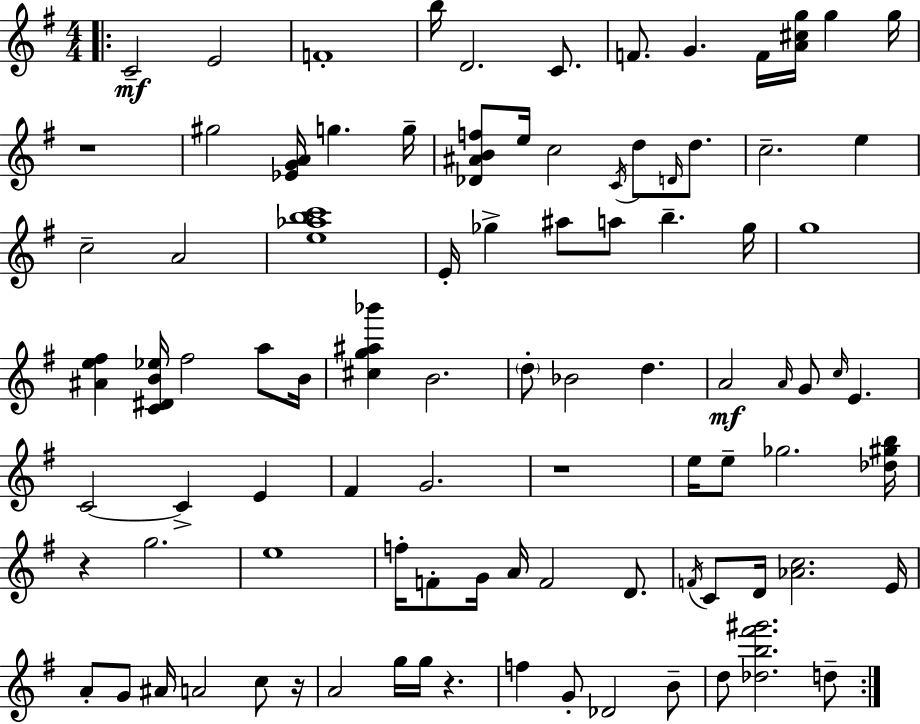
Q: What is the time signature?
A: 4/4